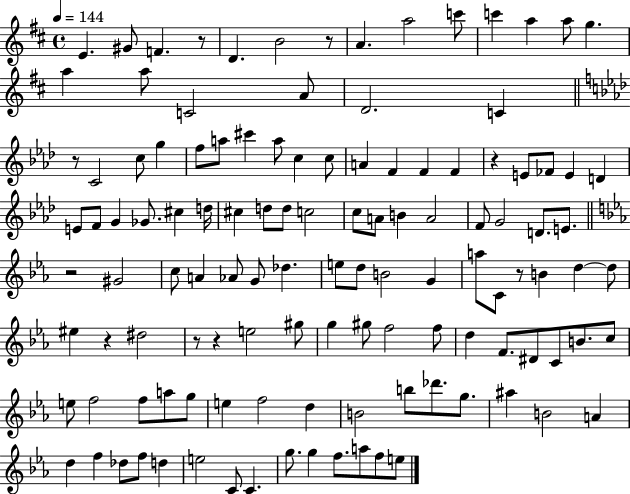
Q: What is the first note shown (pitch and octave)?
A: E4